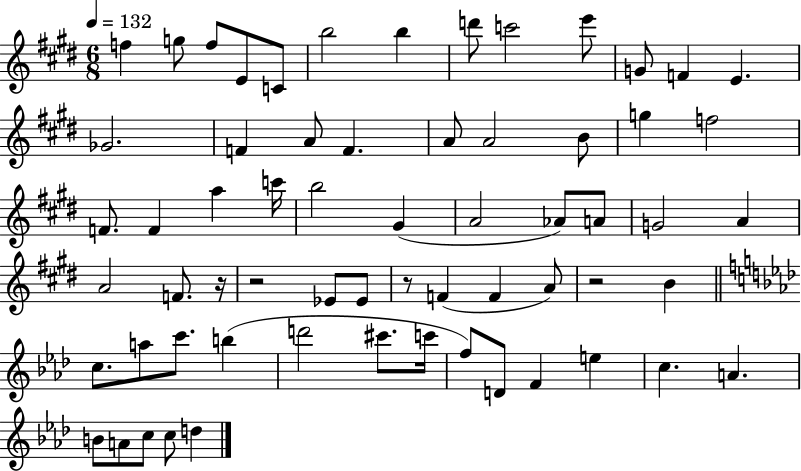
X:1
T:
M:6/8
L:1/8
Q:1/4=132
K:E
=f2 =g =f E =C | b4 b2 | =d' =c'4 e' | =G =F2 E3 |
_G6 | =F2 A =F3 | A A4 B | =g2 =f4 |
=F3/2 =F2 a2 =c'/2 | b4 (G2 | A4 _A) =A | =G4 A2 |
A4 =F3/2 z/2 | z4 _E _E | z (=F2 =F2 A) | z4 B2 ||
K:Ab
c3/2 =a c'3/2 (=b2 | =d'4 ^c'3/2 =c'/2 | f) =D F2 =e2 | c3 =A3 |
=B =A c c =d2 |]